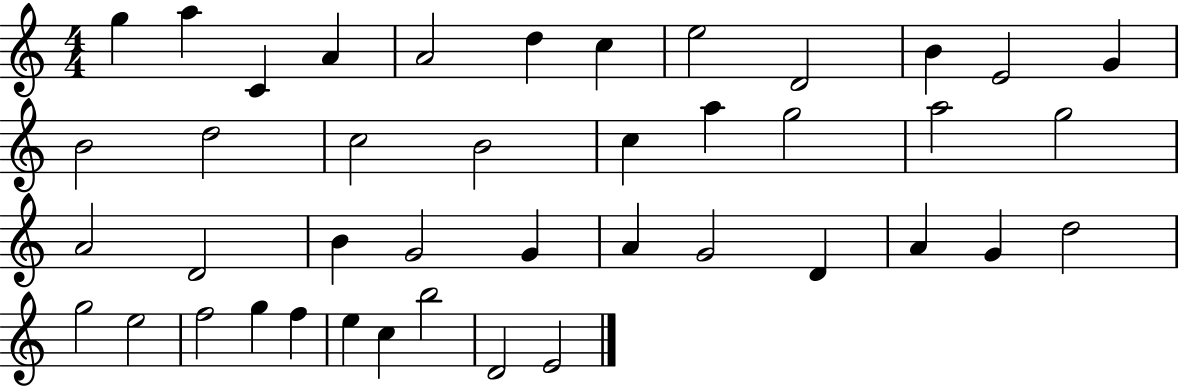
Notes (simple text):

G5/q A5/q C4/q A4/q A4/h D5/q C5/q E5/h D4/h B4/q E4/h G4/q B4/h D5/h C5/h B4/h C5/q A5/q G5/h A5/h G5/h A4/h D4/h B4/q G4/h G4/q A4/q G4/h D4/q A4/q G4/q D5/h G5/h E5/h F5/h G5/q F5/q E5/q C5/q B5/h D4/h E4/h